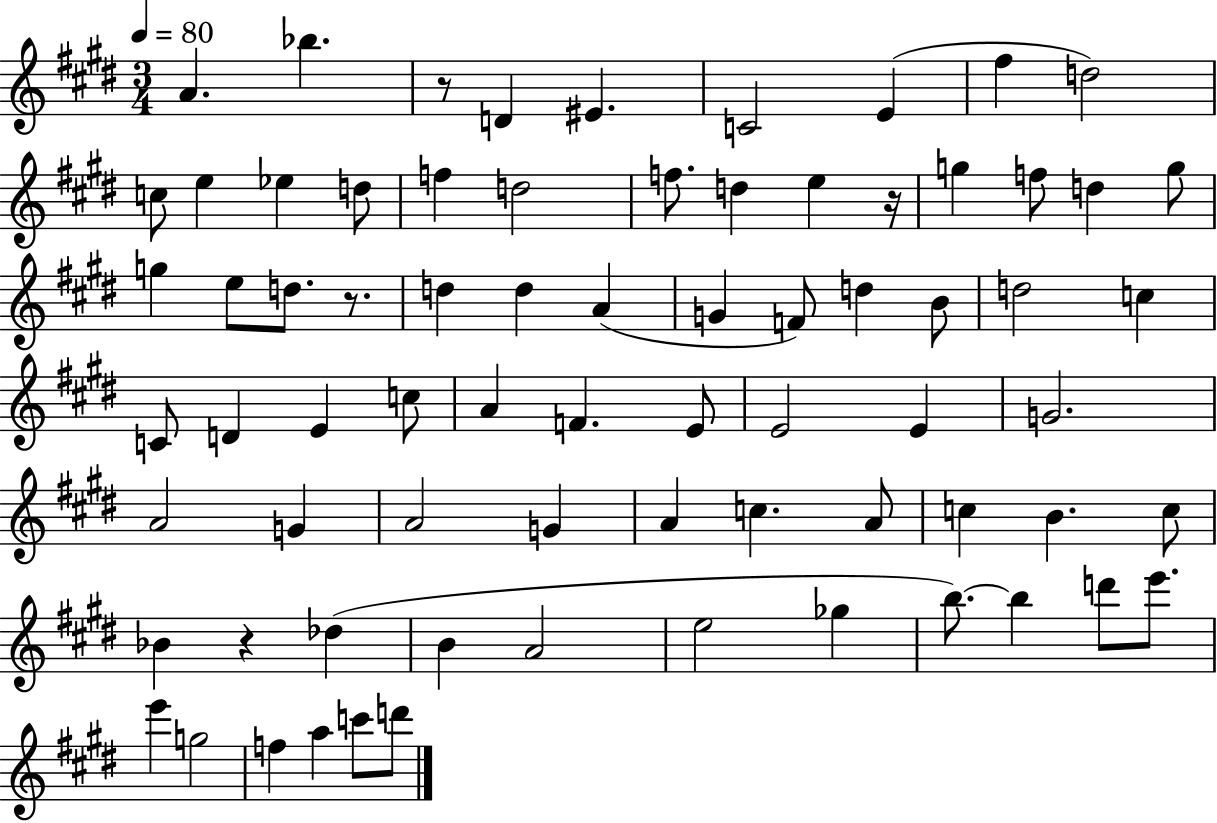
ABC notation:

X:1
T:
M:3/4
L:1/8
Q:1/4=80
K:E
A3 _b3 | z =D2 ^E3 | =C4 (E2 | f2 =d4) |
=c e2 _e2 =d | =f2 =d4 | =f3/2 =d2 e2 z/2 | =g2 =f =d2 =g |
=g2 e =d3/2 z3/2 | =d2 =d2 (A2 | =G2 =F) =d2 B | =d4 =c2 |
=C =D2 E2 =c | A2 =F3 E | E4 E2 | =G6 |
A4 =G2 | A4 =G2 | A2 =c3 A | =c2 B3 =c |
_B2 z2 (_d2 | B2 A4 | e4 _g2 | b3/2-) b2 =d' e'3/2 |
e'2 =g4 | =f2 a2 =c' =d' |]